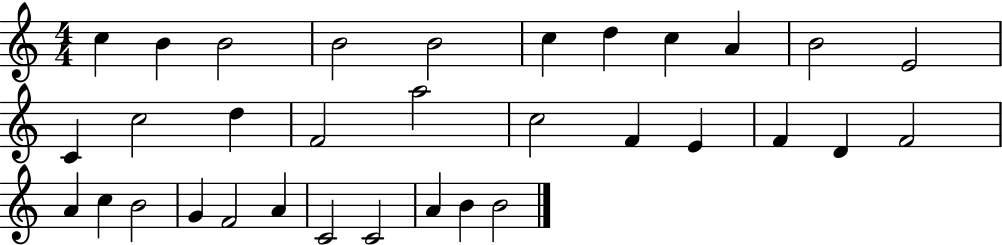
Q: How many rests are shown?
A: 0